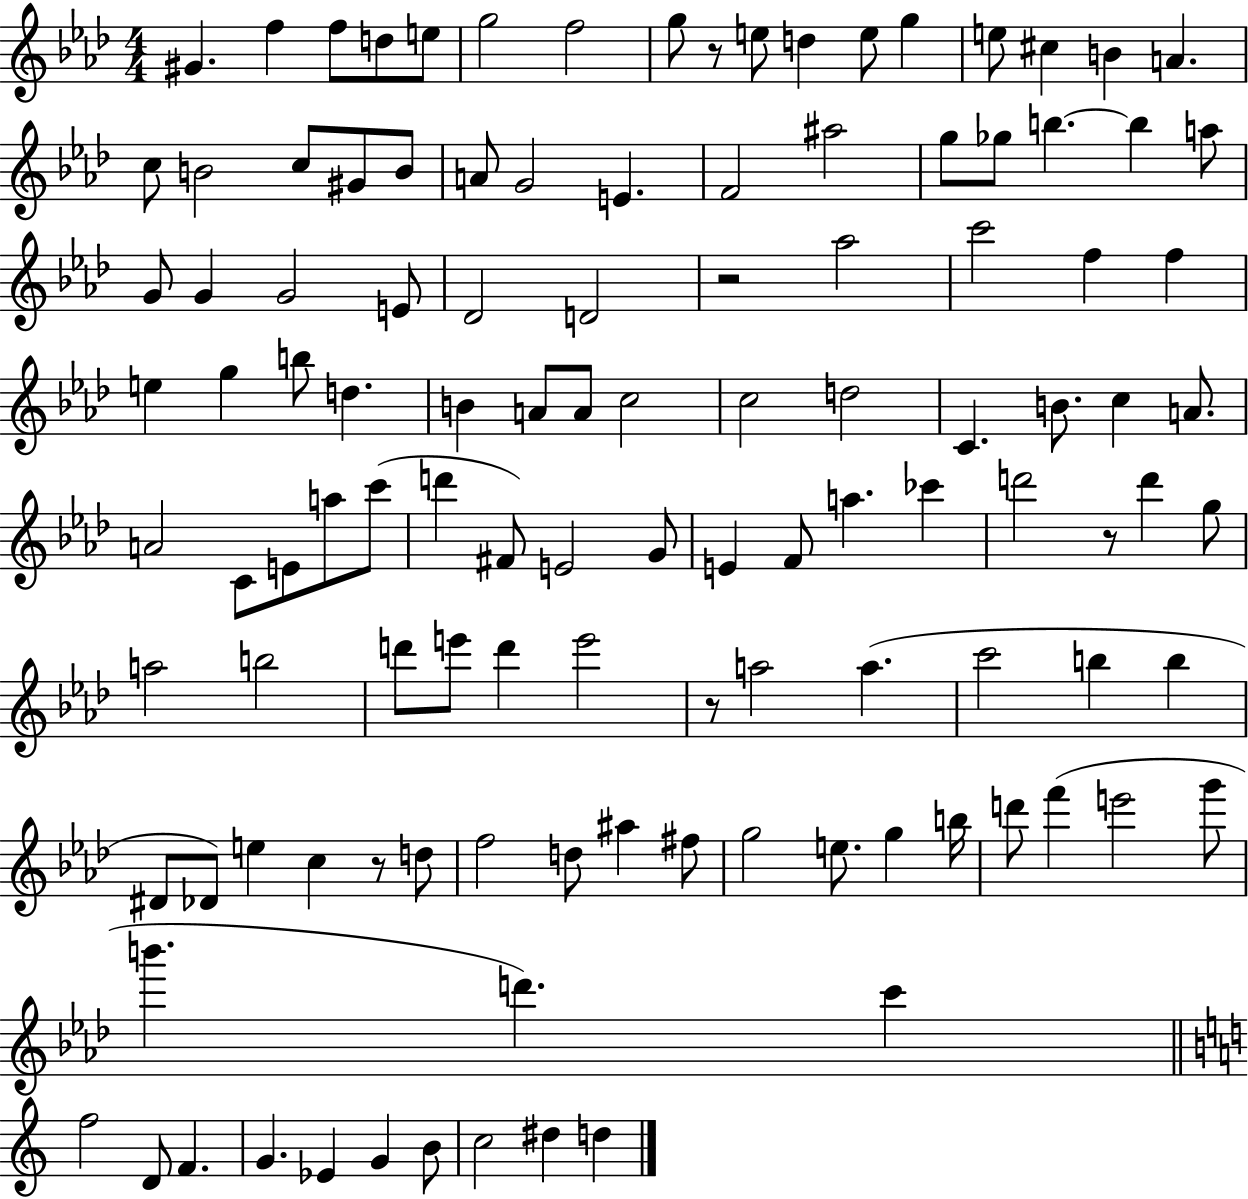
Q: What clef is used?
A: treble